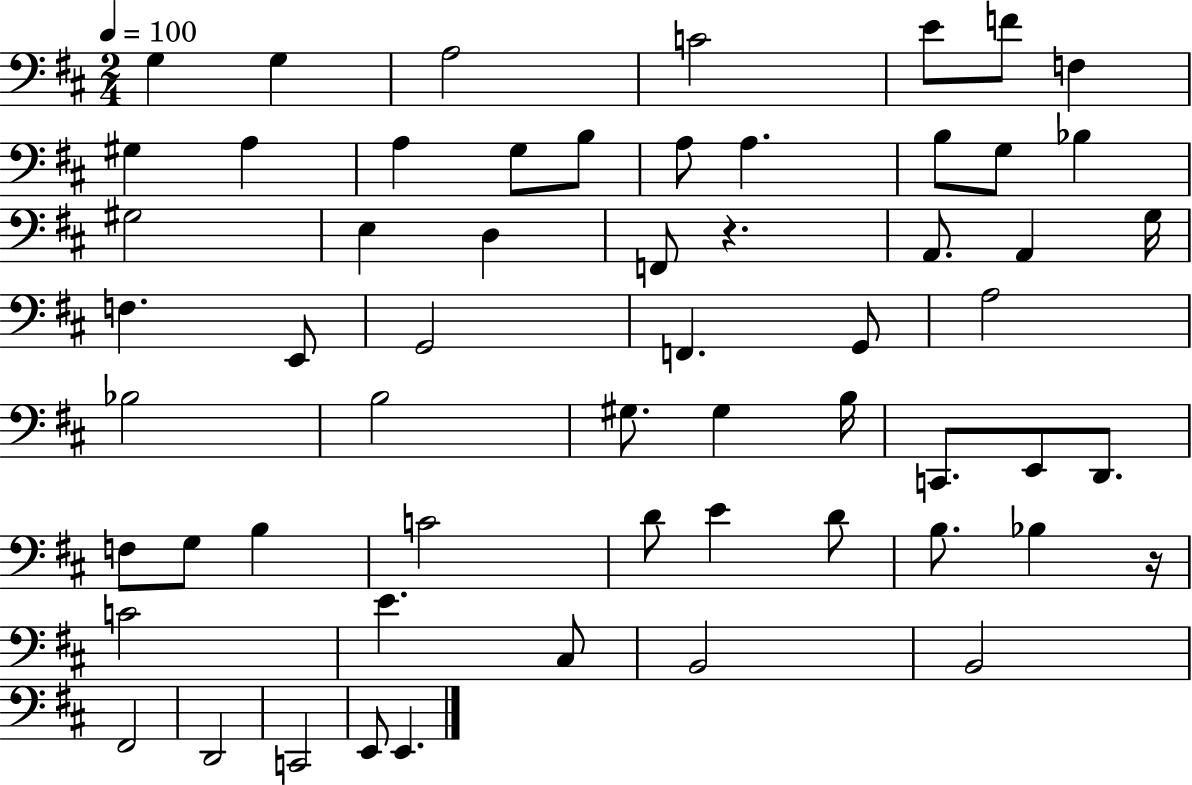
{
  \clef bass
  \numericTimeSignature
  \time 2/4
  \key d \major
  \tempo 4 = 100
  g4 g4 | a2 | c'2 | e'8 f'8 f4 | \break gis4 a4 | a4 g8 b8 | a8 a4. | b8 g8 bes4 | \break gis2 | e4 d4 | f,8 r4. | a,8. a,4 g16 | \break f4. e,8 | g,2 | f,4. g,8 | a2 | \break bes2 | b2 | gis8. gis4 b16 | c,8. e,8 d,8. | \break f8 g8 b4 | c'2 | d'8 e'4 d'8 | b8. bes4 r16 | \break c'2 | e'4. cis8 | b,2 | b,2 | \break fis,2 | d,2 | c,2 | e,8 e,4. | \break \bar "|."
}